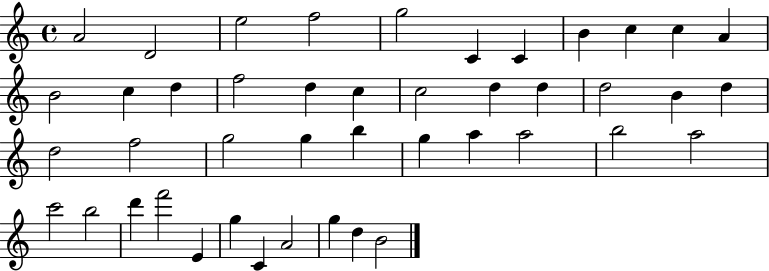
{
  \clef treble
  \time 4/4
  \defaultTimeSignature
  \key c \major
  a'2 d'2 | e''2 f''2 | g''2 c'4 c'4 | b'4 c''4 c''4 a'4 | \break b'2 c''4 d''4 | f''2 d''4 c''4 | c''2 d''4 d''4 | d''2 b'4 d''4 | \break d''2 f''2 | g''2 g''4 b''4 | g''4 a''4 a''2 | b''2 a''2 | \break c'''2 b''2 | d'''4 f'''2 e'4 | g''4 c'4 a'2 | g''4 d''4 b'2 | \break \bar "|."
}